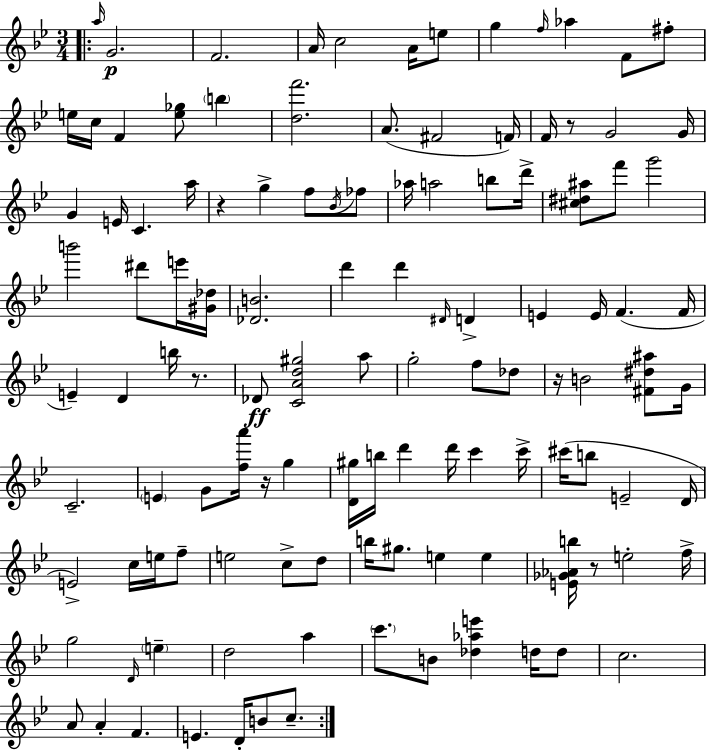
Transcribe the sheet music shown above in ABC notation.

X:1
T:
M:3/4
L:1/8
K:Bb
|: {a/2} !p!G6 | F6 | A/2 c4 A/2 =e | g2 {f/2} _a2 F .^f |
=e/2 c/2 F2 [=e_g] =b2 | [df']6 | (A3/2 ^F4 =F/2) | F/2 z G4 G/2 |
G2 =E/2 C3 a/2 | z2 !accent!g2 f {/B/2} _f | _a/2 =a4 =b !accent!d'/2 | [^c^d^a] f' g'4 |
=b'4 ^d' =e'/2 [^G_d]/2 | [_D=B]6 | d'2 d'2 {^D/2} !accent!=D2 | =E2 =E/2 (F3 F/2 |
!tenuto!=E2) D2 =b/2 z3/2 | !ff!_D [CA=d^g]4 a | .g4 f _d | z/2 =B4 [^F^d^a] G/2 |
!tenuto!C6 | =E2 G [fa']/2 z/2 g2 | [D^g]/2 =b/2 d'2 d'/2 c'2 !accent!c'/2 | (^c'/2 =b !tenuto!=E4 D/2 |
!accent!=E4) c/2 =e/2 !tenuto!f | =e4 !accent!c d | =b/2 ^g3/2 =e2 =e2 | [=E_G_A=b]/2 z .=e4 !accent!f/2 |
g4 {D/2} !tenuto!=e2 | d4 a2 | c'3/2 =B [_d_a=e']2 =d/2 =d | c6 |
A .A2 F3 | =E3 .D/2 =B !tenuto!c3/2 :|